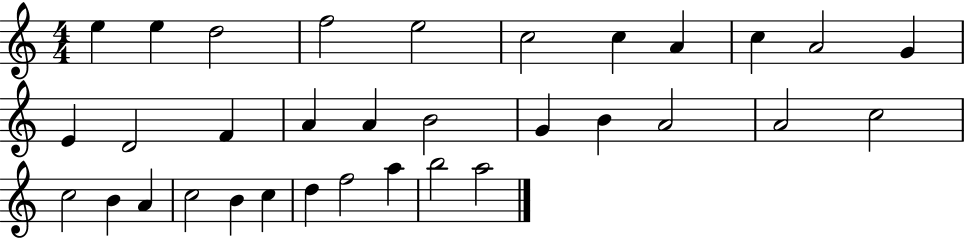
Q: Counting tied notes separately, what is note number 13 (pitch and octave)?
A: D4